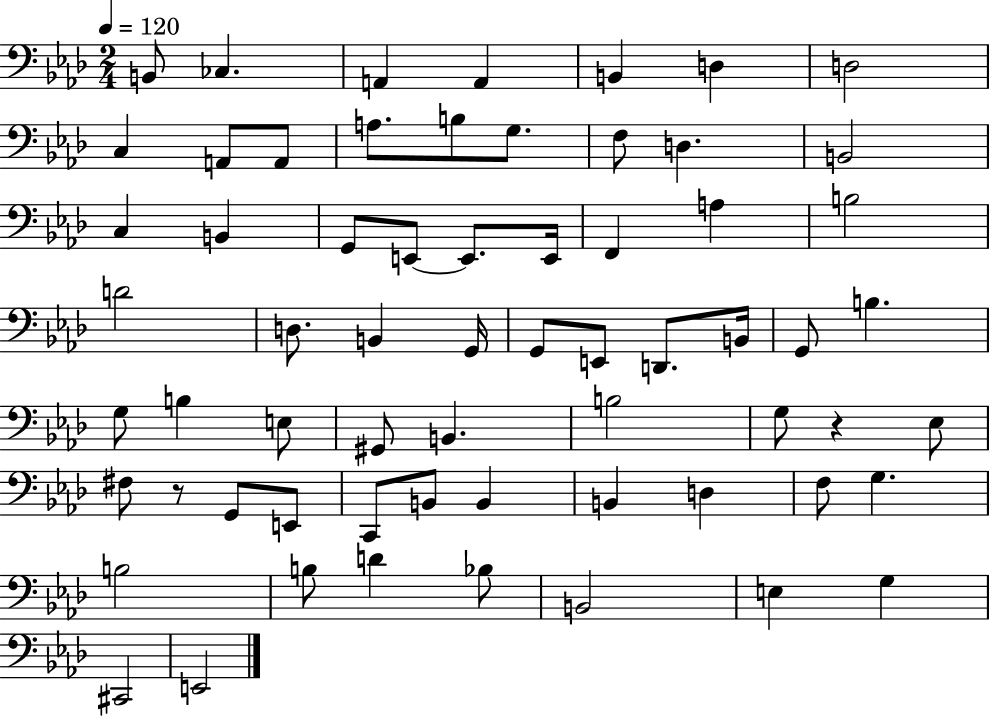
X:1
T:
M:2/4
L:1/8
Q:1/4=120
K:Ab clef=bass
=B,, _C,3 | =A,,2 =A,,2 | =B,,2 =D,2 | =D,4 |
C,2 =A,, =A,, | =A,3/2 =B, G,3/2 | F, =D,3 | =B,,4 |
C,2 =B,,2 | G,, =E,,- =E,,3/2 =E,,/2 | F,,2 =A,2 | =B,4 |
=D4 | =D,3/2 =B,,2 G,,/2 | G,, =E,, =D,,3/2 =B,,/2 | G,, =B,3 |
G, =B,2 =E, | ^G,, =B,,3 | =B,4 | G, z2 E, |
^F, z G,, =E,, | C,, =B,, =B,,2 | =B,,2 =D,2 | F, G,3 |
=B,4 | =B, =D2 _B, | =B,,4 | =E,2 G,2 |
^C,,4 | =E,,4 |]